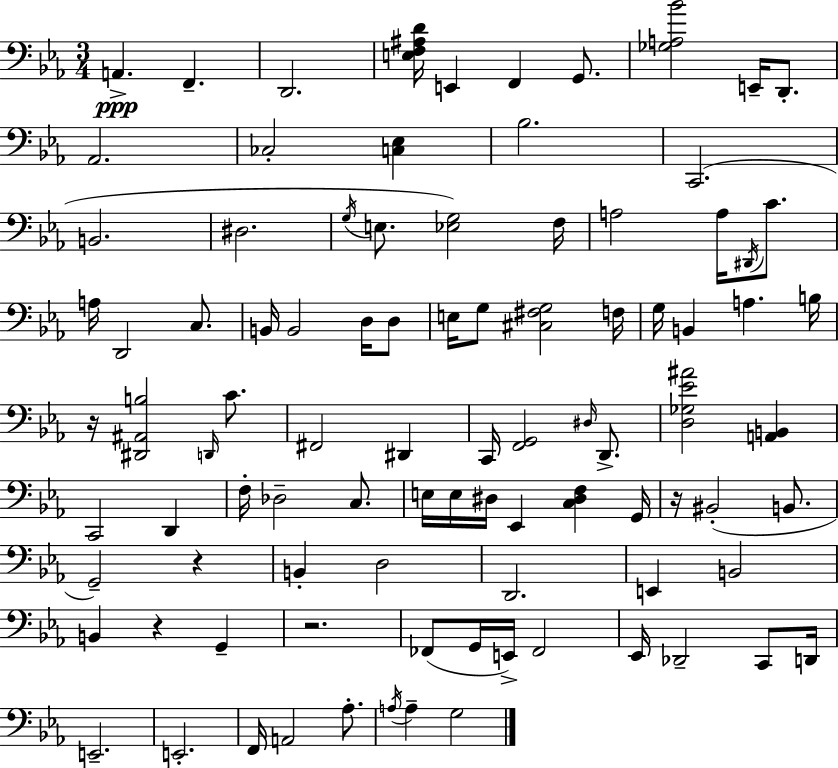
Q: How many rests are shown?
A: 5